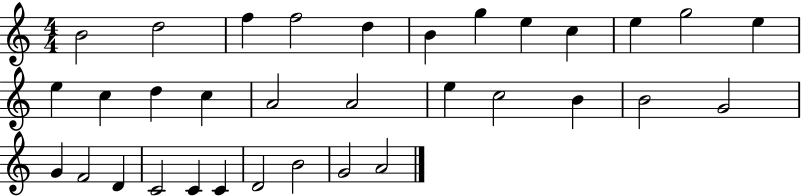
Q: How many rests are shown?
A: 0